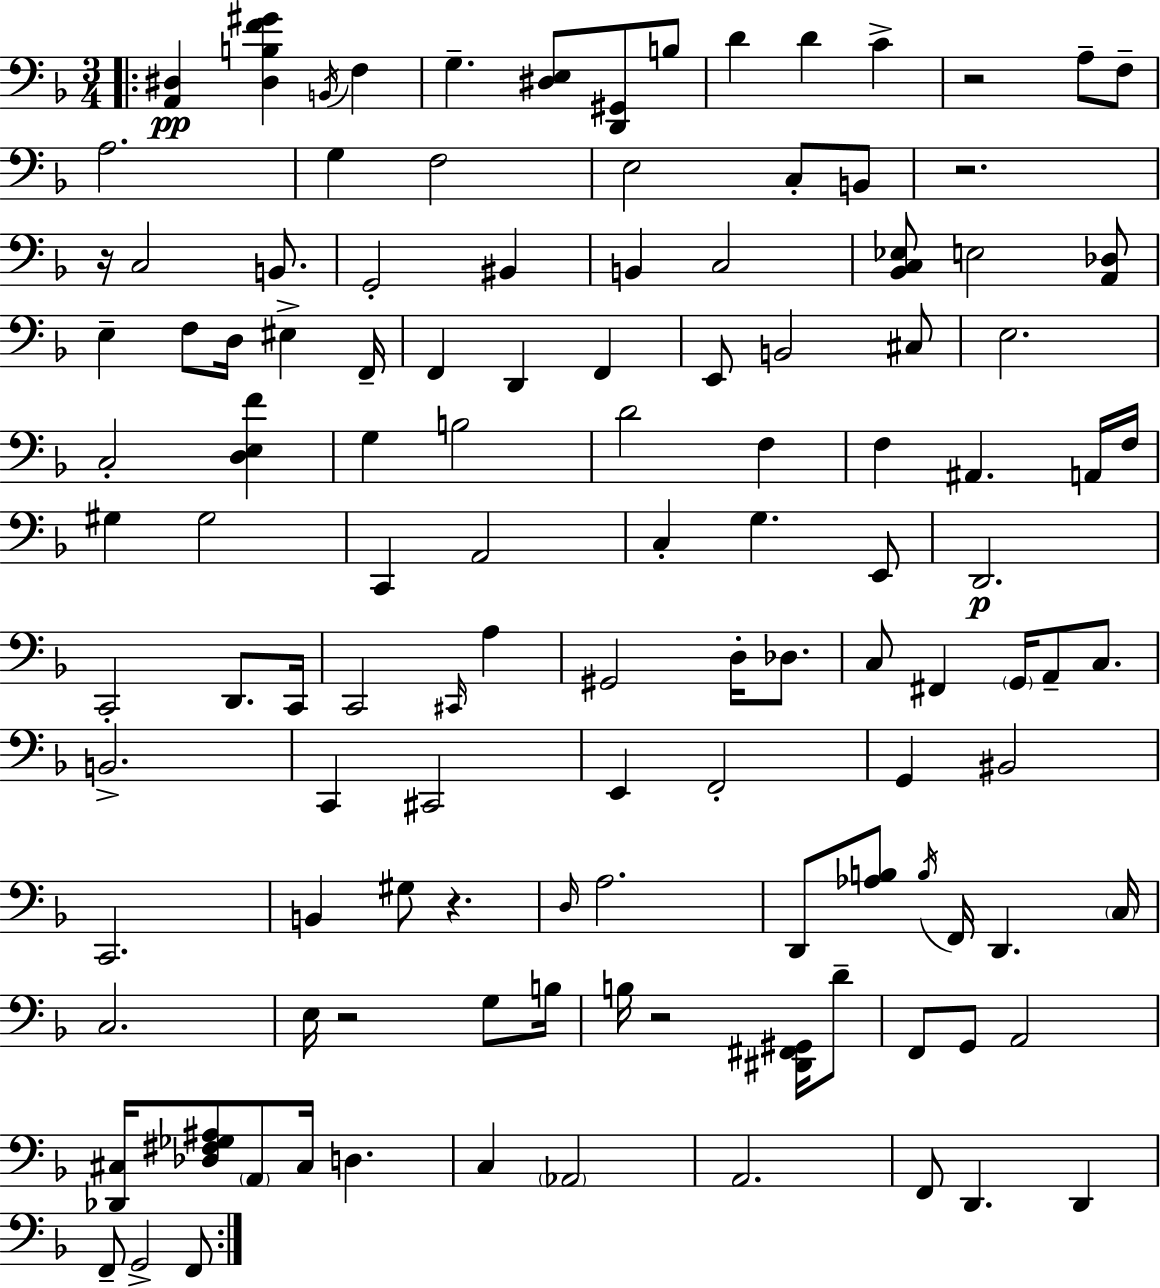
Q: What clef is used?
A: bass